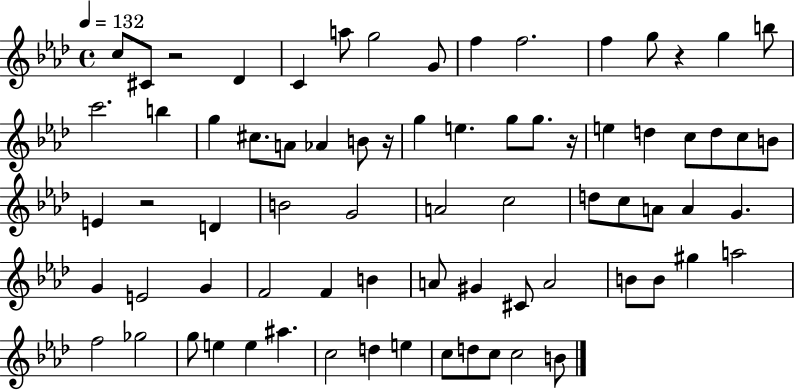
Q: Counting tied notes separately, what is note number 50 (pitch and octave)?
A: C#4